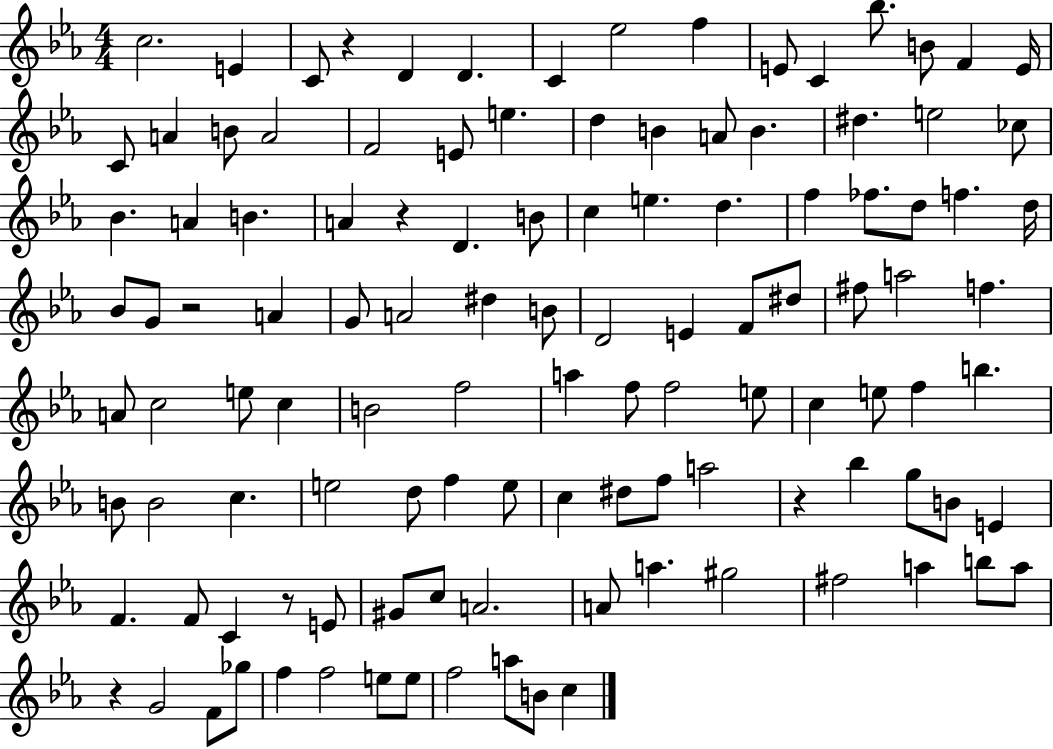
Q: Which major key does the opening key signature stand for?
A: Eb major